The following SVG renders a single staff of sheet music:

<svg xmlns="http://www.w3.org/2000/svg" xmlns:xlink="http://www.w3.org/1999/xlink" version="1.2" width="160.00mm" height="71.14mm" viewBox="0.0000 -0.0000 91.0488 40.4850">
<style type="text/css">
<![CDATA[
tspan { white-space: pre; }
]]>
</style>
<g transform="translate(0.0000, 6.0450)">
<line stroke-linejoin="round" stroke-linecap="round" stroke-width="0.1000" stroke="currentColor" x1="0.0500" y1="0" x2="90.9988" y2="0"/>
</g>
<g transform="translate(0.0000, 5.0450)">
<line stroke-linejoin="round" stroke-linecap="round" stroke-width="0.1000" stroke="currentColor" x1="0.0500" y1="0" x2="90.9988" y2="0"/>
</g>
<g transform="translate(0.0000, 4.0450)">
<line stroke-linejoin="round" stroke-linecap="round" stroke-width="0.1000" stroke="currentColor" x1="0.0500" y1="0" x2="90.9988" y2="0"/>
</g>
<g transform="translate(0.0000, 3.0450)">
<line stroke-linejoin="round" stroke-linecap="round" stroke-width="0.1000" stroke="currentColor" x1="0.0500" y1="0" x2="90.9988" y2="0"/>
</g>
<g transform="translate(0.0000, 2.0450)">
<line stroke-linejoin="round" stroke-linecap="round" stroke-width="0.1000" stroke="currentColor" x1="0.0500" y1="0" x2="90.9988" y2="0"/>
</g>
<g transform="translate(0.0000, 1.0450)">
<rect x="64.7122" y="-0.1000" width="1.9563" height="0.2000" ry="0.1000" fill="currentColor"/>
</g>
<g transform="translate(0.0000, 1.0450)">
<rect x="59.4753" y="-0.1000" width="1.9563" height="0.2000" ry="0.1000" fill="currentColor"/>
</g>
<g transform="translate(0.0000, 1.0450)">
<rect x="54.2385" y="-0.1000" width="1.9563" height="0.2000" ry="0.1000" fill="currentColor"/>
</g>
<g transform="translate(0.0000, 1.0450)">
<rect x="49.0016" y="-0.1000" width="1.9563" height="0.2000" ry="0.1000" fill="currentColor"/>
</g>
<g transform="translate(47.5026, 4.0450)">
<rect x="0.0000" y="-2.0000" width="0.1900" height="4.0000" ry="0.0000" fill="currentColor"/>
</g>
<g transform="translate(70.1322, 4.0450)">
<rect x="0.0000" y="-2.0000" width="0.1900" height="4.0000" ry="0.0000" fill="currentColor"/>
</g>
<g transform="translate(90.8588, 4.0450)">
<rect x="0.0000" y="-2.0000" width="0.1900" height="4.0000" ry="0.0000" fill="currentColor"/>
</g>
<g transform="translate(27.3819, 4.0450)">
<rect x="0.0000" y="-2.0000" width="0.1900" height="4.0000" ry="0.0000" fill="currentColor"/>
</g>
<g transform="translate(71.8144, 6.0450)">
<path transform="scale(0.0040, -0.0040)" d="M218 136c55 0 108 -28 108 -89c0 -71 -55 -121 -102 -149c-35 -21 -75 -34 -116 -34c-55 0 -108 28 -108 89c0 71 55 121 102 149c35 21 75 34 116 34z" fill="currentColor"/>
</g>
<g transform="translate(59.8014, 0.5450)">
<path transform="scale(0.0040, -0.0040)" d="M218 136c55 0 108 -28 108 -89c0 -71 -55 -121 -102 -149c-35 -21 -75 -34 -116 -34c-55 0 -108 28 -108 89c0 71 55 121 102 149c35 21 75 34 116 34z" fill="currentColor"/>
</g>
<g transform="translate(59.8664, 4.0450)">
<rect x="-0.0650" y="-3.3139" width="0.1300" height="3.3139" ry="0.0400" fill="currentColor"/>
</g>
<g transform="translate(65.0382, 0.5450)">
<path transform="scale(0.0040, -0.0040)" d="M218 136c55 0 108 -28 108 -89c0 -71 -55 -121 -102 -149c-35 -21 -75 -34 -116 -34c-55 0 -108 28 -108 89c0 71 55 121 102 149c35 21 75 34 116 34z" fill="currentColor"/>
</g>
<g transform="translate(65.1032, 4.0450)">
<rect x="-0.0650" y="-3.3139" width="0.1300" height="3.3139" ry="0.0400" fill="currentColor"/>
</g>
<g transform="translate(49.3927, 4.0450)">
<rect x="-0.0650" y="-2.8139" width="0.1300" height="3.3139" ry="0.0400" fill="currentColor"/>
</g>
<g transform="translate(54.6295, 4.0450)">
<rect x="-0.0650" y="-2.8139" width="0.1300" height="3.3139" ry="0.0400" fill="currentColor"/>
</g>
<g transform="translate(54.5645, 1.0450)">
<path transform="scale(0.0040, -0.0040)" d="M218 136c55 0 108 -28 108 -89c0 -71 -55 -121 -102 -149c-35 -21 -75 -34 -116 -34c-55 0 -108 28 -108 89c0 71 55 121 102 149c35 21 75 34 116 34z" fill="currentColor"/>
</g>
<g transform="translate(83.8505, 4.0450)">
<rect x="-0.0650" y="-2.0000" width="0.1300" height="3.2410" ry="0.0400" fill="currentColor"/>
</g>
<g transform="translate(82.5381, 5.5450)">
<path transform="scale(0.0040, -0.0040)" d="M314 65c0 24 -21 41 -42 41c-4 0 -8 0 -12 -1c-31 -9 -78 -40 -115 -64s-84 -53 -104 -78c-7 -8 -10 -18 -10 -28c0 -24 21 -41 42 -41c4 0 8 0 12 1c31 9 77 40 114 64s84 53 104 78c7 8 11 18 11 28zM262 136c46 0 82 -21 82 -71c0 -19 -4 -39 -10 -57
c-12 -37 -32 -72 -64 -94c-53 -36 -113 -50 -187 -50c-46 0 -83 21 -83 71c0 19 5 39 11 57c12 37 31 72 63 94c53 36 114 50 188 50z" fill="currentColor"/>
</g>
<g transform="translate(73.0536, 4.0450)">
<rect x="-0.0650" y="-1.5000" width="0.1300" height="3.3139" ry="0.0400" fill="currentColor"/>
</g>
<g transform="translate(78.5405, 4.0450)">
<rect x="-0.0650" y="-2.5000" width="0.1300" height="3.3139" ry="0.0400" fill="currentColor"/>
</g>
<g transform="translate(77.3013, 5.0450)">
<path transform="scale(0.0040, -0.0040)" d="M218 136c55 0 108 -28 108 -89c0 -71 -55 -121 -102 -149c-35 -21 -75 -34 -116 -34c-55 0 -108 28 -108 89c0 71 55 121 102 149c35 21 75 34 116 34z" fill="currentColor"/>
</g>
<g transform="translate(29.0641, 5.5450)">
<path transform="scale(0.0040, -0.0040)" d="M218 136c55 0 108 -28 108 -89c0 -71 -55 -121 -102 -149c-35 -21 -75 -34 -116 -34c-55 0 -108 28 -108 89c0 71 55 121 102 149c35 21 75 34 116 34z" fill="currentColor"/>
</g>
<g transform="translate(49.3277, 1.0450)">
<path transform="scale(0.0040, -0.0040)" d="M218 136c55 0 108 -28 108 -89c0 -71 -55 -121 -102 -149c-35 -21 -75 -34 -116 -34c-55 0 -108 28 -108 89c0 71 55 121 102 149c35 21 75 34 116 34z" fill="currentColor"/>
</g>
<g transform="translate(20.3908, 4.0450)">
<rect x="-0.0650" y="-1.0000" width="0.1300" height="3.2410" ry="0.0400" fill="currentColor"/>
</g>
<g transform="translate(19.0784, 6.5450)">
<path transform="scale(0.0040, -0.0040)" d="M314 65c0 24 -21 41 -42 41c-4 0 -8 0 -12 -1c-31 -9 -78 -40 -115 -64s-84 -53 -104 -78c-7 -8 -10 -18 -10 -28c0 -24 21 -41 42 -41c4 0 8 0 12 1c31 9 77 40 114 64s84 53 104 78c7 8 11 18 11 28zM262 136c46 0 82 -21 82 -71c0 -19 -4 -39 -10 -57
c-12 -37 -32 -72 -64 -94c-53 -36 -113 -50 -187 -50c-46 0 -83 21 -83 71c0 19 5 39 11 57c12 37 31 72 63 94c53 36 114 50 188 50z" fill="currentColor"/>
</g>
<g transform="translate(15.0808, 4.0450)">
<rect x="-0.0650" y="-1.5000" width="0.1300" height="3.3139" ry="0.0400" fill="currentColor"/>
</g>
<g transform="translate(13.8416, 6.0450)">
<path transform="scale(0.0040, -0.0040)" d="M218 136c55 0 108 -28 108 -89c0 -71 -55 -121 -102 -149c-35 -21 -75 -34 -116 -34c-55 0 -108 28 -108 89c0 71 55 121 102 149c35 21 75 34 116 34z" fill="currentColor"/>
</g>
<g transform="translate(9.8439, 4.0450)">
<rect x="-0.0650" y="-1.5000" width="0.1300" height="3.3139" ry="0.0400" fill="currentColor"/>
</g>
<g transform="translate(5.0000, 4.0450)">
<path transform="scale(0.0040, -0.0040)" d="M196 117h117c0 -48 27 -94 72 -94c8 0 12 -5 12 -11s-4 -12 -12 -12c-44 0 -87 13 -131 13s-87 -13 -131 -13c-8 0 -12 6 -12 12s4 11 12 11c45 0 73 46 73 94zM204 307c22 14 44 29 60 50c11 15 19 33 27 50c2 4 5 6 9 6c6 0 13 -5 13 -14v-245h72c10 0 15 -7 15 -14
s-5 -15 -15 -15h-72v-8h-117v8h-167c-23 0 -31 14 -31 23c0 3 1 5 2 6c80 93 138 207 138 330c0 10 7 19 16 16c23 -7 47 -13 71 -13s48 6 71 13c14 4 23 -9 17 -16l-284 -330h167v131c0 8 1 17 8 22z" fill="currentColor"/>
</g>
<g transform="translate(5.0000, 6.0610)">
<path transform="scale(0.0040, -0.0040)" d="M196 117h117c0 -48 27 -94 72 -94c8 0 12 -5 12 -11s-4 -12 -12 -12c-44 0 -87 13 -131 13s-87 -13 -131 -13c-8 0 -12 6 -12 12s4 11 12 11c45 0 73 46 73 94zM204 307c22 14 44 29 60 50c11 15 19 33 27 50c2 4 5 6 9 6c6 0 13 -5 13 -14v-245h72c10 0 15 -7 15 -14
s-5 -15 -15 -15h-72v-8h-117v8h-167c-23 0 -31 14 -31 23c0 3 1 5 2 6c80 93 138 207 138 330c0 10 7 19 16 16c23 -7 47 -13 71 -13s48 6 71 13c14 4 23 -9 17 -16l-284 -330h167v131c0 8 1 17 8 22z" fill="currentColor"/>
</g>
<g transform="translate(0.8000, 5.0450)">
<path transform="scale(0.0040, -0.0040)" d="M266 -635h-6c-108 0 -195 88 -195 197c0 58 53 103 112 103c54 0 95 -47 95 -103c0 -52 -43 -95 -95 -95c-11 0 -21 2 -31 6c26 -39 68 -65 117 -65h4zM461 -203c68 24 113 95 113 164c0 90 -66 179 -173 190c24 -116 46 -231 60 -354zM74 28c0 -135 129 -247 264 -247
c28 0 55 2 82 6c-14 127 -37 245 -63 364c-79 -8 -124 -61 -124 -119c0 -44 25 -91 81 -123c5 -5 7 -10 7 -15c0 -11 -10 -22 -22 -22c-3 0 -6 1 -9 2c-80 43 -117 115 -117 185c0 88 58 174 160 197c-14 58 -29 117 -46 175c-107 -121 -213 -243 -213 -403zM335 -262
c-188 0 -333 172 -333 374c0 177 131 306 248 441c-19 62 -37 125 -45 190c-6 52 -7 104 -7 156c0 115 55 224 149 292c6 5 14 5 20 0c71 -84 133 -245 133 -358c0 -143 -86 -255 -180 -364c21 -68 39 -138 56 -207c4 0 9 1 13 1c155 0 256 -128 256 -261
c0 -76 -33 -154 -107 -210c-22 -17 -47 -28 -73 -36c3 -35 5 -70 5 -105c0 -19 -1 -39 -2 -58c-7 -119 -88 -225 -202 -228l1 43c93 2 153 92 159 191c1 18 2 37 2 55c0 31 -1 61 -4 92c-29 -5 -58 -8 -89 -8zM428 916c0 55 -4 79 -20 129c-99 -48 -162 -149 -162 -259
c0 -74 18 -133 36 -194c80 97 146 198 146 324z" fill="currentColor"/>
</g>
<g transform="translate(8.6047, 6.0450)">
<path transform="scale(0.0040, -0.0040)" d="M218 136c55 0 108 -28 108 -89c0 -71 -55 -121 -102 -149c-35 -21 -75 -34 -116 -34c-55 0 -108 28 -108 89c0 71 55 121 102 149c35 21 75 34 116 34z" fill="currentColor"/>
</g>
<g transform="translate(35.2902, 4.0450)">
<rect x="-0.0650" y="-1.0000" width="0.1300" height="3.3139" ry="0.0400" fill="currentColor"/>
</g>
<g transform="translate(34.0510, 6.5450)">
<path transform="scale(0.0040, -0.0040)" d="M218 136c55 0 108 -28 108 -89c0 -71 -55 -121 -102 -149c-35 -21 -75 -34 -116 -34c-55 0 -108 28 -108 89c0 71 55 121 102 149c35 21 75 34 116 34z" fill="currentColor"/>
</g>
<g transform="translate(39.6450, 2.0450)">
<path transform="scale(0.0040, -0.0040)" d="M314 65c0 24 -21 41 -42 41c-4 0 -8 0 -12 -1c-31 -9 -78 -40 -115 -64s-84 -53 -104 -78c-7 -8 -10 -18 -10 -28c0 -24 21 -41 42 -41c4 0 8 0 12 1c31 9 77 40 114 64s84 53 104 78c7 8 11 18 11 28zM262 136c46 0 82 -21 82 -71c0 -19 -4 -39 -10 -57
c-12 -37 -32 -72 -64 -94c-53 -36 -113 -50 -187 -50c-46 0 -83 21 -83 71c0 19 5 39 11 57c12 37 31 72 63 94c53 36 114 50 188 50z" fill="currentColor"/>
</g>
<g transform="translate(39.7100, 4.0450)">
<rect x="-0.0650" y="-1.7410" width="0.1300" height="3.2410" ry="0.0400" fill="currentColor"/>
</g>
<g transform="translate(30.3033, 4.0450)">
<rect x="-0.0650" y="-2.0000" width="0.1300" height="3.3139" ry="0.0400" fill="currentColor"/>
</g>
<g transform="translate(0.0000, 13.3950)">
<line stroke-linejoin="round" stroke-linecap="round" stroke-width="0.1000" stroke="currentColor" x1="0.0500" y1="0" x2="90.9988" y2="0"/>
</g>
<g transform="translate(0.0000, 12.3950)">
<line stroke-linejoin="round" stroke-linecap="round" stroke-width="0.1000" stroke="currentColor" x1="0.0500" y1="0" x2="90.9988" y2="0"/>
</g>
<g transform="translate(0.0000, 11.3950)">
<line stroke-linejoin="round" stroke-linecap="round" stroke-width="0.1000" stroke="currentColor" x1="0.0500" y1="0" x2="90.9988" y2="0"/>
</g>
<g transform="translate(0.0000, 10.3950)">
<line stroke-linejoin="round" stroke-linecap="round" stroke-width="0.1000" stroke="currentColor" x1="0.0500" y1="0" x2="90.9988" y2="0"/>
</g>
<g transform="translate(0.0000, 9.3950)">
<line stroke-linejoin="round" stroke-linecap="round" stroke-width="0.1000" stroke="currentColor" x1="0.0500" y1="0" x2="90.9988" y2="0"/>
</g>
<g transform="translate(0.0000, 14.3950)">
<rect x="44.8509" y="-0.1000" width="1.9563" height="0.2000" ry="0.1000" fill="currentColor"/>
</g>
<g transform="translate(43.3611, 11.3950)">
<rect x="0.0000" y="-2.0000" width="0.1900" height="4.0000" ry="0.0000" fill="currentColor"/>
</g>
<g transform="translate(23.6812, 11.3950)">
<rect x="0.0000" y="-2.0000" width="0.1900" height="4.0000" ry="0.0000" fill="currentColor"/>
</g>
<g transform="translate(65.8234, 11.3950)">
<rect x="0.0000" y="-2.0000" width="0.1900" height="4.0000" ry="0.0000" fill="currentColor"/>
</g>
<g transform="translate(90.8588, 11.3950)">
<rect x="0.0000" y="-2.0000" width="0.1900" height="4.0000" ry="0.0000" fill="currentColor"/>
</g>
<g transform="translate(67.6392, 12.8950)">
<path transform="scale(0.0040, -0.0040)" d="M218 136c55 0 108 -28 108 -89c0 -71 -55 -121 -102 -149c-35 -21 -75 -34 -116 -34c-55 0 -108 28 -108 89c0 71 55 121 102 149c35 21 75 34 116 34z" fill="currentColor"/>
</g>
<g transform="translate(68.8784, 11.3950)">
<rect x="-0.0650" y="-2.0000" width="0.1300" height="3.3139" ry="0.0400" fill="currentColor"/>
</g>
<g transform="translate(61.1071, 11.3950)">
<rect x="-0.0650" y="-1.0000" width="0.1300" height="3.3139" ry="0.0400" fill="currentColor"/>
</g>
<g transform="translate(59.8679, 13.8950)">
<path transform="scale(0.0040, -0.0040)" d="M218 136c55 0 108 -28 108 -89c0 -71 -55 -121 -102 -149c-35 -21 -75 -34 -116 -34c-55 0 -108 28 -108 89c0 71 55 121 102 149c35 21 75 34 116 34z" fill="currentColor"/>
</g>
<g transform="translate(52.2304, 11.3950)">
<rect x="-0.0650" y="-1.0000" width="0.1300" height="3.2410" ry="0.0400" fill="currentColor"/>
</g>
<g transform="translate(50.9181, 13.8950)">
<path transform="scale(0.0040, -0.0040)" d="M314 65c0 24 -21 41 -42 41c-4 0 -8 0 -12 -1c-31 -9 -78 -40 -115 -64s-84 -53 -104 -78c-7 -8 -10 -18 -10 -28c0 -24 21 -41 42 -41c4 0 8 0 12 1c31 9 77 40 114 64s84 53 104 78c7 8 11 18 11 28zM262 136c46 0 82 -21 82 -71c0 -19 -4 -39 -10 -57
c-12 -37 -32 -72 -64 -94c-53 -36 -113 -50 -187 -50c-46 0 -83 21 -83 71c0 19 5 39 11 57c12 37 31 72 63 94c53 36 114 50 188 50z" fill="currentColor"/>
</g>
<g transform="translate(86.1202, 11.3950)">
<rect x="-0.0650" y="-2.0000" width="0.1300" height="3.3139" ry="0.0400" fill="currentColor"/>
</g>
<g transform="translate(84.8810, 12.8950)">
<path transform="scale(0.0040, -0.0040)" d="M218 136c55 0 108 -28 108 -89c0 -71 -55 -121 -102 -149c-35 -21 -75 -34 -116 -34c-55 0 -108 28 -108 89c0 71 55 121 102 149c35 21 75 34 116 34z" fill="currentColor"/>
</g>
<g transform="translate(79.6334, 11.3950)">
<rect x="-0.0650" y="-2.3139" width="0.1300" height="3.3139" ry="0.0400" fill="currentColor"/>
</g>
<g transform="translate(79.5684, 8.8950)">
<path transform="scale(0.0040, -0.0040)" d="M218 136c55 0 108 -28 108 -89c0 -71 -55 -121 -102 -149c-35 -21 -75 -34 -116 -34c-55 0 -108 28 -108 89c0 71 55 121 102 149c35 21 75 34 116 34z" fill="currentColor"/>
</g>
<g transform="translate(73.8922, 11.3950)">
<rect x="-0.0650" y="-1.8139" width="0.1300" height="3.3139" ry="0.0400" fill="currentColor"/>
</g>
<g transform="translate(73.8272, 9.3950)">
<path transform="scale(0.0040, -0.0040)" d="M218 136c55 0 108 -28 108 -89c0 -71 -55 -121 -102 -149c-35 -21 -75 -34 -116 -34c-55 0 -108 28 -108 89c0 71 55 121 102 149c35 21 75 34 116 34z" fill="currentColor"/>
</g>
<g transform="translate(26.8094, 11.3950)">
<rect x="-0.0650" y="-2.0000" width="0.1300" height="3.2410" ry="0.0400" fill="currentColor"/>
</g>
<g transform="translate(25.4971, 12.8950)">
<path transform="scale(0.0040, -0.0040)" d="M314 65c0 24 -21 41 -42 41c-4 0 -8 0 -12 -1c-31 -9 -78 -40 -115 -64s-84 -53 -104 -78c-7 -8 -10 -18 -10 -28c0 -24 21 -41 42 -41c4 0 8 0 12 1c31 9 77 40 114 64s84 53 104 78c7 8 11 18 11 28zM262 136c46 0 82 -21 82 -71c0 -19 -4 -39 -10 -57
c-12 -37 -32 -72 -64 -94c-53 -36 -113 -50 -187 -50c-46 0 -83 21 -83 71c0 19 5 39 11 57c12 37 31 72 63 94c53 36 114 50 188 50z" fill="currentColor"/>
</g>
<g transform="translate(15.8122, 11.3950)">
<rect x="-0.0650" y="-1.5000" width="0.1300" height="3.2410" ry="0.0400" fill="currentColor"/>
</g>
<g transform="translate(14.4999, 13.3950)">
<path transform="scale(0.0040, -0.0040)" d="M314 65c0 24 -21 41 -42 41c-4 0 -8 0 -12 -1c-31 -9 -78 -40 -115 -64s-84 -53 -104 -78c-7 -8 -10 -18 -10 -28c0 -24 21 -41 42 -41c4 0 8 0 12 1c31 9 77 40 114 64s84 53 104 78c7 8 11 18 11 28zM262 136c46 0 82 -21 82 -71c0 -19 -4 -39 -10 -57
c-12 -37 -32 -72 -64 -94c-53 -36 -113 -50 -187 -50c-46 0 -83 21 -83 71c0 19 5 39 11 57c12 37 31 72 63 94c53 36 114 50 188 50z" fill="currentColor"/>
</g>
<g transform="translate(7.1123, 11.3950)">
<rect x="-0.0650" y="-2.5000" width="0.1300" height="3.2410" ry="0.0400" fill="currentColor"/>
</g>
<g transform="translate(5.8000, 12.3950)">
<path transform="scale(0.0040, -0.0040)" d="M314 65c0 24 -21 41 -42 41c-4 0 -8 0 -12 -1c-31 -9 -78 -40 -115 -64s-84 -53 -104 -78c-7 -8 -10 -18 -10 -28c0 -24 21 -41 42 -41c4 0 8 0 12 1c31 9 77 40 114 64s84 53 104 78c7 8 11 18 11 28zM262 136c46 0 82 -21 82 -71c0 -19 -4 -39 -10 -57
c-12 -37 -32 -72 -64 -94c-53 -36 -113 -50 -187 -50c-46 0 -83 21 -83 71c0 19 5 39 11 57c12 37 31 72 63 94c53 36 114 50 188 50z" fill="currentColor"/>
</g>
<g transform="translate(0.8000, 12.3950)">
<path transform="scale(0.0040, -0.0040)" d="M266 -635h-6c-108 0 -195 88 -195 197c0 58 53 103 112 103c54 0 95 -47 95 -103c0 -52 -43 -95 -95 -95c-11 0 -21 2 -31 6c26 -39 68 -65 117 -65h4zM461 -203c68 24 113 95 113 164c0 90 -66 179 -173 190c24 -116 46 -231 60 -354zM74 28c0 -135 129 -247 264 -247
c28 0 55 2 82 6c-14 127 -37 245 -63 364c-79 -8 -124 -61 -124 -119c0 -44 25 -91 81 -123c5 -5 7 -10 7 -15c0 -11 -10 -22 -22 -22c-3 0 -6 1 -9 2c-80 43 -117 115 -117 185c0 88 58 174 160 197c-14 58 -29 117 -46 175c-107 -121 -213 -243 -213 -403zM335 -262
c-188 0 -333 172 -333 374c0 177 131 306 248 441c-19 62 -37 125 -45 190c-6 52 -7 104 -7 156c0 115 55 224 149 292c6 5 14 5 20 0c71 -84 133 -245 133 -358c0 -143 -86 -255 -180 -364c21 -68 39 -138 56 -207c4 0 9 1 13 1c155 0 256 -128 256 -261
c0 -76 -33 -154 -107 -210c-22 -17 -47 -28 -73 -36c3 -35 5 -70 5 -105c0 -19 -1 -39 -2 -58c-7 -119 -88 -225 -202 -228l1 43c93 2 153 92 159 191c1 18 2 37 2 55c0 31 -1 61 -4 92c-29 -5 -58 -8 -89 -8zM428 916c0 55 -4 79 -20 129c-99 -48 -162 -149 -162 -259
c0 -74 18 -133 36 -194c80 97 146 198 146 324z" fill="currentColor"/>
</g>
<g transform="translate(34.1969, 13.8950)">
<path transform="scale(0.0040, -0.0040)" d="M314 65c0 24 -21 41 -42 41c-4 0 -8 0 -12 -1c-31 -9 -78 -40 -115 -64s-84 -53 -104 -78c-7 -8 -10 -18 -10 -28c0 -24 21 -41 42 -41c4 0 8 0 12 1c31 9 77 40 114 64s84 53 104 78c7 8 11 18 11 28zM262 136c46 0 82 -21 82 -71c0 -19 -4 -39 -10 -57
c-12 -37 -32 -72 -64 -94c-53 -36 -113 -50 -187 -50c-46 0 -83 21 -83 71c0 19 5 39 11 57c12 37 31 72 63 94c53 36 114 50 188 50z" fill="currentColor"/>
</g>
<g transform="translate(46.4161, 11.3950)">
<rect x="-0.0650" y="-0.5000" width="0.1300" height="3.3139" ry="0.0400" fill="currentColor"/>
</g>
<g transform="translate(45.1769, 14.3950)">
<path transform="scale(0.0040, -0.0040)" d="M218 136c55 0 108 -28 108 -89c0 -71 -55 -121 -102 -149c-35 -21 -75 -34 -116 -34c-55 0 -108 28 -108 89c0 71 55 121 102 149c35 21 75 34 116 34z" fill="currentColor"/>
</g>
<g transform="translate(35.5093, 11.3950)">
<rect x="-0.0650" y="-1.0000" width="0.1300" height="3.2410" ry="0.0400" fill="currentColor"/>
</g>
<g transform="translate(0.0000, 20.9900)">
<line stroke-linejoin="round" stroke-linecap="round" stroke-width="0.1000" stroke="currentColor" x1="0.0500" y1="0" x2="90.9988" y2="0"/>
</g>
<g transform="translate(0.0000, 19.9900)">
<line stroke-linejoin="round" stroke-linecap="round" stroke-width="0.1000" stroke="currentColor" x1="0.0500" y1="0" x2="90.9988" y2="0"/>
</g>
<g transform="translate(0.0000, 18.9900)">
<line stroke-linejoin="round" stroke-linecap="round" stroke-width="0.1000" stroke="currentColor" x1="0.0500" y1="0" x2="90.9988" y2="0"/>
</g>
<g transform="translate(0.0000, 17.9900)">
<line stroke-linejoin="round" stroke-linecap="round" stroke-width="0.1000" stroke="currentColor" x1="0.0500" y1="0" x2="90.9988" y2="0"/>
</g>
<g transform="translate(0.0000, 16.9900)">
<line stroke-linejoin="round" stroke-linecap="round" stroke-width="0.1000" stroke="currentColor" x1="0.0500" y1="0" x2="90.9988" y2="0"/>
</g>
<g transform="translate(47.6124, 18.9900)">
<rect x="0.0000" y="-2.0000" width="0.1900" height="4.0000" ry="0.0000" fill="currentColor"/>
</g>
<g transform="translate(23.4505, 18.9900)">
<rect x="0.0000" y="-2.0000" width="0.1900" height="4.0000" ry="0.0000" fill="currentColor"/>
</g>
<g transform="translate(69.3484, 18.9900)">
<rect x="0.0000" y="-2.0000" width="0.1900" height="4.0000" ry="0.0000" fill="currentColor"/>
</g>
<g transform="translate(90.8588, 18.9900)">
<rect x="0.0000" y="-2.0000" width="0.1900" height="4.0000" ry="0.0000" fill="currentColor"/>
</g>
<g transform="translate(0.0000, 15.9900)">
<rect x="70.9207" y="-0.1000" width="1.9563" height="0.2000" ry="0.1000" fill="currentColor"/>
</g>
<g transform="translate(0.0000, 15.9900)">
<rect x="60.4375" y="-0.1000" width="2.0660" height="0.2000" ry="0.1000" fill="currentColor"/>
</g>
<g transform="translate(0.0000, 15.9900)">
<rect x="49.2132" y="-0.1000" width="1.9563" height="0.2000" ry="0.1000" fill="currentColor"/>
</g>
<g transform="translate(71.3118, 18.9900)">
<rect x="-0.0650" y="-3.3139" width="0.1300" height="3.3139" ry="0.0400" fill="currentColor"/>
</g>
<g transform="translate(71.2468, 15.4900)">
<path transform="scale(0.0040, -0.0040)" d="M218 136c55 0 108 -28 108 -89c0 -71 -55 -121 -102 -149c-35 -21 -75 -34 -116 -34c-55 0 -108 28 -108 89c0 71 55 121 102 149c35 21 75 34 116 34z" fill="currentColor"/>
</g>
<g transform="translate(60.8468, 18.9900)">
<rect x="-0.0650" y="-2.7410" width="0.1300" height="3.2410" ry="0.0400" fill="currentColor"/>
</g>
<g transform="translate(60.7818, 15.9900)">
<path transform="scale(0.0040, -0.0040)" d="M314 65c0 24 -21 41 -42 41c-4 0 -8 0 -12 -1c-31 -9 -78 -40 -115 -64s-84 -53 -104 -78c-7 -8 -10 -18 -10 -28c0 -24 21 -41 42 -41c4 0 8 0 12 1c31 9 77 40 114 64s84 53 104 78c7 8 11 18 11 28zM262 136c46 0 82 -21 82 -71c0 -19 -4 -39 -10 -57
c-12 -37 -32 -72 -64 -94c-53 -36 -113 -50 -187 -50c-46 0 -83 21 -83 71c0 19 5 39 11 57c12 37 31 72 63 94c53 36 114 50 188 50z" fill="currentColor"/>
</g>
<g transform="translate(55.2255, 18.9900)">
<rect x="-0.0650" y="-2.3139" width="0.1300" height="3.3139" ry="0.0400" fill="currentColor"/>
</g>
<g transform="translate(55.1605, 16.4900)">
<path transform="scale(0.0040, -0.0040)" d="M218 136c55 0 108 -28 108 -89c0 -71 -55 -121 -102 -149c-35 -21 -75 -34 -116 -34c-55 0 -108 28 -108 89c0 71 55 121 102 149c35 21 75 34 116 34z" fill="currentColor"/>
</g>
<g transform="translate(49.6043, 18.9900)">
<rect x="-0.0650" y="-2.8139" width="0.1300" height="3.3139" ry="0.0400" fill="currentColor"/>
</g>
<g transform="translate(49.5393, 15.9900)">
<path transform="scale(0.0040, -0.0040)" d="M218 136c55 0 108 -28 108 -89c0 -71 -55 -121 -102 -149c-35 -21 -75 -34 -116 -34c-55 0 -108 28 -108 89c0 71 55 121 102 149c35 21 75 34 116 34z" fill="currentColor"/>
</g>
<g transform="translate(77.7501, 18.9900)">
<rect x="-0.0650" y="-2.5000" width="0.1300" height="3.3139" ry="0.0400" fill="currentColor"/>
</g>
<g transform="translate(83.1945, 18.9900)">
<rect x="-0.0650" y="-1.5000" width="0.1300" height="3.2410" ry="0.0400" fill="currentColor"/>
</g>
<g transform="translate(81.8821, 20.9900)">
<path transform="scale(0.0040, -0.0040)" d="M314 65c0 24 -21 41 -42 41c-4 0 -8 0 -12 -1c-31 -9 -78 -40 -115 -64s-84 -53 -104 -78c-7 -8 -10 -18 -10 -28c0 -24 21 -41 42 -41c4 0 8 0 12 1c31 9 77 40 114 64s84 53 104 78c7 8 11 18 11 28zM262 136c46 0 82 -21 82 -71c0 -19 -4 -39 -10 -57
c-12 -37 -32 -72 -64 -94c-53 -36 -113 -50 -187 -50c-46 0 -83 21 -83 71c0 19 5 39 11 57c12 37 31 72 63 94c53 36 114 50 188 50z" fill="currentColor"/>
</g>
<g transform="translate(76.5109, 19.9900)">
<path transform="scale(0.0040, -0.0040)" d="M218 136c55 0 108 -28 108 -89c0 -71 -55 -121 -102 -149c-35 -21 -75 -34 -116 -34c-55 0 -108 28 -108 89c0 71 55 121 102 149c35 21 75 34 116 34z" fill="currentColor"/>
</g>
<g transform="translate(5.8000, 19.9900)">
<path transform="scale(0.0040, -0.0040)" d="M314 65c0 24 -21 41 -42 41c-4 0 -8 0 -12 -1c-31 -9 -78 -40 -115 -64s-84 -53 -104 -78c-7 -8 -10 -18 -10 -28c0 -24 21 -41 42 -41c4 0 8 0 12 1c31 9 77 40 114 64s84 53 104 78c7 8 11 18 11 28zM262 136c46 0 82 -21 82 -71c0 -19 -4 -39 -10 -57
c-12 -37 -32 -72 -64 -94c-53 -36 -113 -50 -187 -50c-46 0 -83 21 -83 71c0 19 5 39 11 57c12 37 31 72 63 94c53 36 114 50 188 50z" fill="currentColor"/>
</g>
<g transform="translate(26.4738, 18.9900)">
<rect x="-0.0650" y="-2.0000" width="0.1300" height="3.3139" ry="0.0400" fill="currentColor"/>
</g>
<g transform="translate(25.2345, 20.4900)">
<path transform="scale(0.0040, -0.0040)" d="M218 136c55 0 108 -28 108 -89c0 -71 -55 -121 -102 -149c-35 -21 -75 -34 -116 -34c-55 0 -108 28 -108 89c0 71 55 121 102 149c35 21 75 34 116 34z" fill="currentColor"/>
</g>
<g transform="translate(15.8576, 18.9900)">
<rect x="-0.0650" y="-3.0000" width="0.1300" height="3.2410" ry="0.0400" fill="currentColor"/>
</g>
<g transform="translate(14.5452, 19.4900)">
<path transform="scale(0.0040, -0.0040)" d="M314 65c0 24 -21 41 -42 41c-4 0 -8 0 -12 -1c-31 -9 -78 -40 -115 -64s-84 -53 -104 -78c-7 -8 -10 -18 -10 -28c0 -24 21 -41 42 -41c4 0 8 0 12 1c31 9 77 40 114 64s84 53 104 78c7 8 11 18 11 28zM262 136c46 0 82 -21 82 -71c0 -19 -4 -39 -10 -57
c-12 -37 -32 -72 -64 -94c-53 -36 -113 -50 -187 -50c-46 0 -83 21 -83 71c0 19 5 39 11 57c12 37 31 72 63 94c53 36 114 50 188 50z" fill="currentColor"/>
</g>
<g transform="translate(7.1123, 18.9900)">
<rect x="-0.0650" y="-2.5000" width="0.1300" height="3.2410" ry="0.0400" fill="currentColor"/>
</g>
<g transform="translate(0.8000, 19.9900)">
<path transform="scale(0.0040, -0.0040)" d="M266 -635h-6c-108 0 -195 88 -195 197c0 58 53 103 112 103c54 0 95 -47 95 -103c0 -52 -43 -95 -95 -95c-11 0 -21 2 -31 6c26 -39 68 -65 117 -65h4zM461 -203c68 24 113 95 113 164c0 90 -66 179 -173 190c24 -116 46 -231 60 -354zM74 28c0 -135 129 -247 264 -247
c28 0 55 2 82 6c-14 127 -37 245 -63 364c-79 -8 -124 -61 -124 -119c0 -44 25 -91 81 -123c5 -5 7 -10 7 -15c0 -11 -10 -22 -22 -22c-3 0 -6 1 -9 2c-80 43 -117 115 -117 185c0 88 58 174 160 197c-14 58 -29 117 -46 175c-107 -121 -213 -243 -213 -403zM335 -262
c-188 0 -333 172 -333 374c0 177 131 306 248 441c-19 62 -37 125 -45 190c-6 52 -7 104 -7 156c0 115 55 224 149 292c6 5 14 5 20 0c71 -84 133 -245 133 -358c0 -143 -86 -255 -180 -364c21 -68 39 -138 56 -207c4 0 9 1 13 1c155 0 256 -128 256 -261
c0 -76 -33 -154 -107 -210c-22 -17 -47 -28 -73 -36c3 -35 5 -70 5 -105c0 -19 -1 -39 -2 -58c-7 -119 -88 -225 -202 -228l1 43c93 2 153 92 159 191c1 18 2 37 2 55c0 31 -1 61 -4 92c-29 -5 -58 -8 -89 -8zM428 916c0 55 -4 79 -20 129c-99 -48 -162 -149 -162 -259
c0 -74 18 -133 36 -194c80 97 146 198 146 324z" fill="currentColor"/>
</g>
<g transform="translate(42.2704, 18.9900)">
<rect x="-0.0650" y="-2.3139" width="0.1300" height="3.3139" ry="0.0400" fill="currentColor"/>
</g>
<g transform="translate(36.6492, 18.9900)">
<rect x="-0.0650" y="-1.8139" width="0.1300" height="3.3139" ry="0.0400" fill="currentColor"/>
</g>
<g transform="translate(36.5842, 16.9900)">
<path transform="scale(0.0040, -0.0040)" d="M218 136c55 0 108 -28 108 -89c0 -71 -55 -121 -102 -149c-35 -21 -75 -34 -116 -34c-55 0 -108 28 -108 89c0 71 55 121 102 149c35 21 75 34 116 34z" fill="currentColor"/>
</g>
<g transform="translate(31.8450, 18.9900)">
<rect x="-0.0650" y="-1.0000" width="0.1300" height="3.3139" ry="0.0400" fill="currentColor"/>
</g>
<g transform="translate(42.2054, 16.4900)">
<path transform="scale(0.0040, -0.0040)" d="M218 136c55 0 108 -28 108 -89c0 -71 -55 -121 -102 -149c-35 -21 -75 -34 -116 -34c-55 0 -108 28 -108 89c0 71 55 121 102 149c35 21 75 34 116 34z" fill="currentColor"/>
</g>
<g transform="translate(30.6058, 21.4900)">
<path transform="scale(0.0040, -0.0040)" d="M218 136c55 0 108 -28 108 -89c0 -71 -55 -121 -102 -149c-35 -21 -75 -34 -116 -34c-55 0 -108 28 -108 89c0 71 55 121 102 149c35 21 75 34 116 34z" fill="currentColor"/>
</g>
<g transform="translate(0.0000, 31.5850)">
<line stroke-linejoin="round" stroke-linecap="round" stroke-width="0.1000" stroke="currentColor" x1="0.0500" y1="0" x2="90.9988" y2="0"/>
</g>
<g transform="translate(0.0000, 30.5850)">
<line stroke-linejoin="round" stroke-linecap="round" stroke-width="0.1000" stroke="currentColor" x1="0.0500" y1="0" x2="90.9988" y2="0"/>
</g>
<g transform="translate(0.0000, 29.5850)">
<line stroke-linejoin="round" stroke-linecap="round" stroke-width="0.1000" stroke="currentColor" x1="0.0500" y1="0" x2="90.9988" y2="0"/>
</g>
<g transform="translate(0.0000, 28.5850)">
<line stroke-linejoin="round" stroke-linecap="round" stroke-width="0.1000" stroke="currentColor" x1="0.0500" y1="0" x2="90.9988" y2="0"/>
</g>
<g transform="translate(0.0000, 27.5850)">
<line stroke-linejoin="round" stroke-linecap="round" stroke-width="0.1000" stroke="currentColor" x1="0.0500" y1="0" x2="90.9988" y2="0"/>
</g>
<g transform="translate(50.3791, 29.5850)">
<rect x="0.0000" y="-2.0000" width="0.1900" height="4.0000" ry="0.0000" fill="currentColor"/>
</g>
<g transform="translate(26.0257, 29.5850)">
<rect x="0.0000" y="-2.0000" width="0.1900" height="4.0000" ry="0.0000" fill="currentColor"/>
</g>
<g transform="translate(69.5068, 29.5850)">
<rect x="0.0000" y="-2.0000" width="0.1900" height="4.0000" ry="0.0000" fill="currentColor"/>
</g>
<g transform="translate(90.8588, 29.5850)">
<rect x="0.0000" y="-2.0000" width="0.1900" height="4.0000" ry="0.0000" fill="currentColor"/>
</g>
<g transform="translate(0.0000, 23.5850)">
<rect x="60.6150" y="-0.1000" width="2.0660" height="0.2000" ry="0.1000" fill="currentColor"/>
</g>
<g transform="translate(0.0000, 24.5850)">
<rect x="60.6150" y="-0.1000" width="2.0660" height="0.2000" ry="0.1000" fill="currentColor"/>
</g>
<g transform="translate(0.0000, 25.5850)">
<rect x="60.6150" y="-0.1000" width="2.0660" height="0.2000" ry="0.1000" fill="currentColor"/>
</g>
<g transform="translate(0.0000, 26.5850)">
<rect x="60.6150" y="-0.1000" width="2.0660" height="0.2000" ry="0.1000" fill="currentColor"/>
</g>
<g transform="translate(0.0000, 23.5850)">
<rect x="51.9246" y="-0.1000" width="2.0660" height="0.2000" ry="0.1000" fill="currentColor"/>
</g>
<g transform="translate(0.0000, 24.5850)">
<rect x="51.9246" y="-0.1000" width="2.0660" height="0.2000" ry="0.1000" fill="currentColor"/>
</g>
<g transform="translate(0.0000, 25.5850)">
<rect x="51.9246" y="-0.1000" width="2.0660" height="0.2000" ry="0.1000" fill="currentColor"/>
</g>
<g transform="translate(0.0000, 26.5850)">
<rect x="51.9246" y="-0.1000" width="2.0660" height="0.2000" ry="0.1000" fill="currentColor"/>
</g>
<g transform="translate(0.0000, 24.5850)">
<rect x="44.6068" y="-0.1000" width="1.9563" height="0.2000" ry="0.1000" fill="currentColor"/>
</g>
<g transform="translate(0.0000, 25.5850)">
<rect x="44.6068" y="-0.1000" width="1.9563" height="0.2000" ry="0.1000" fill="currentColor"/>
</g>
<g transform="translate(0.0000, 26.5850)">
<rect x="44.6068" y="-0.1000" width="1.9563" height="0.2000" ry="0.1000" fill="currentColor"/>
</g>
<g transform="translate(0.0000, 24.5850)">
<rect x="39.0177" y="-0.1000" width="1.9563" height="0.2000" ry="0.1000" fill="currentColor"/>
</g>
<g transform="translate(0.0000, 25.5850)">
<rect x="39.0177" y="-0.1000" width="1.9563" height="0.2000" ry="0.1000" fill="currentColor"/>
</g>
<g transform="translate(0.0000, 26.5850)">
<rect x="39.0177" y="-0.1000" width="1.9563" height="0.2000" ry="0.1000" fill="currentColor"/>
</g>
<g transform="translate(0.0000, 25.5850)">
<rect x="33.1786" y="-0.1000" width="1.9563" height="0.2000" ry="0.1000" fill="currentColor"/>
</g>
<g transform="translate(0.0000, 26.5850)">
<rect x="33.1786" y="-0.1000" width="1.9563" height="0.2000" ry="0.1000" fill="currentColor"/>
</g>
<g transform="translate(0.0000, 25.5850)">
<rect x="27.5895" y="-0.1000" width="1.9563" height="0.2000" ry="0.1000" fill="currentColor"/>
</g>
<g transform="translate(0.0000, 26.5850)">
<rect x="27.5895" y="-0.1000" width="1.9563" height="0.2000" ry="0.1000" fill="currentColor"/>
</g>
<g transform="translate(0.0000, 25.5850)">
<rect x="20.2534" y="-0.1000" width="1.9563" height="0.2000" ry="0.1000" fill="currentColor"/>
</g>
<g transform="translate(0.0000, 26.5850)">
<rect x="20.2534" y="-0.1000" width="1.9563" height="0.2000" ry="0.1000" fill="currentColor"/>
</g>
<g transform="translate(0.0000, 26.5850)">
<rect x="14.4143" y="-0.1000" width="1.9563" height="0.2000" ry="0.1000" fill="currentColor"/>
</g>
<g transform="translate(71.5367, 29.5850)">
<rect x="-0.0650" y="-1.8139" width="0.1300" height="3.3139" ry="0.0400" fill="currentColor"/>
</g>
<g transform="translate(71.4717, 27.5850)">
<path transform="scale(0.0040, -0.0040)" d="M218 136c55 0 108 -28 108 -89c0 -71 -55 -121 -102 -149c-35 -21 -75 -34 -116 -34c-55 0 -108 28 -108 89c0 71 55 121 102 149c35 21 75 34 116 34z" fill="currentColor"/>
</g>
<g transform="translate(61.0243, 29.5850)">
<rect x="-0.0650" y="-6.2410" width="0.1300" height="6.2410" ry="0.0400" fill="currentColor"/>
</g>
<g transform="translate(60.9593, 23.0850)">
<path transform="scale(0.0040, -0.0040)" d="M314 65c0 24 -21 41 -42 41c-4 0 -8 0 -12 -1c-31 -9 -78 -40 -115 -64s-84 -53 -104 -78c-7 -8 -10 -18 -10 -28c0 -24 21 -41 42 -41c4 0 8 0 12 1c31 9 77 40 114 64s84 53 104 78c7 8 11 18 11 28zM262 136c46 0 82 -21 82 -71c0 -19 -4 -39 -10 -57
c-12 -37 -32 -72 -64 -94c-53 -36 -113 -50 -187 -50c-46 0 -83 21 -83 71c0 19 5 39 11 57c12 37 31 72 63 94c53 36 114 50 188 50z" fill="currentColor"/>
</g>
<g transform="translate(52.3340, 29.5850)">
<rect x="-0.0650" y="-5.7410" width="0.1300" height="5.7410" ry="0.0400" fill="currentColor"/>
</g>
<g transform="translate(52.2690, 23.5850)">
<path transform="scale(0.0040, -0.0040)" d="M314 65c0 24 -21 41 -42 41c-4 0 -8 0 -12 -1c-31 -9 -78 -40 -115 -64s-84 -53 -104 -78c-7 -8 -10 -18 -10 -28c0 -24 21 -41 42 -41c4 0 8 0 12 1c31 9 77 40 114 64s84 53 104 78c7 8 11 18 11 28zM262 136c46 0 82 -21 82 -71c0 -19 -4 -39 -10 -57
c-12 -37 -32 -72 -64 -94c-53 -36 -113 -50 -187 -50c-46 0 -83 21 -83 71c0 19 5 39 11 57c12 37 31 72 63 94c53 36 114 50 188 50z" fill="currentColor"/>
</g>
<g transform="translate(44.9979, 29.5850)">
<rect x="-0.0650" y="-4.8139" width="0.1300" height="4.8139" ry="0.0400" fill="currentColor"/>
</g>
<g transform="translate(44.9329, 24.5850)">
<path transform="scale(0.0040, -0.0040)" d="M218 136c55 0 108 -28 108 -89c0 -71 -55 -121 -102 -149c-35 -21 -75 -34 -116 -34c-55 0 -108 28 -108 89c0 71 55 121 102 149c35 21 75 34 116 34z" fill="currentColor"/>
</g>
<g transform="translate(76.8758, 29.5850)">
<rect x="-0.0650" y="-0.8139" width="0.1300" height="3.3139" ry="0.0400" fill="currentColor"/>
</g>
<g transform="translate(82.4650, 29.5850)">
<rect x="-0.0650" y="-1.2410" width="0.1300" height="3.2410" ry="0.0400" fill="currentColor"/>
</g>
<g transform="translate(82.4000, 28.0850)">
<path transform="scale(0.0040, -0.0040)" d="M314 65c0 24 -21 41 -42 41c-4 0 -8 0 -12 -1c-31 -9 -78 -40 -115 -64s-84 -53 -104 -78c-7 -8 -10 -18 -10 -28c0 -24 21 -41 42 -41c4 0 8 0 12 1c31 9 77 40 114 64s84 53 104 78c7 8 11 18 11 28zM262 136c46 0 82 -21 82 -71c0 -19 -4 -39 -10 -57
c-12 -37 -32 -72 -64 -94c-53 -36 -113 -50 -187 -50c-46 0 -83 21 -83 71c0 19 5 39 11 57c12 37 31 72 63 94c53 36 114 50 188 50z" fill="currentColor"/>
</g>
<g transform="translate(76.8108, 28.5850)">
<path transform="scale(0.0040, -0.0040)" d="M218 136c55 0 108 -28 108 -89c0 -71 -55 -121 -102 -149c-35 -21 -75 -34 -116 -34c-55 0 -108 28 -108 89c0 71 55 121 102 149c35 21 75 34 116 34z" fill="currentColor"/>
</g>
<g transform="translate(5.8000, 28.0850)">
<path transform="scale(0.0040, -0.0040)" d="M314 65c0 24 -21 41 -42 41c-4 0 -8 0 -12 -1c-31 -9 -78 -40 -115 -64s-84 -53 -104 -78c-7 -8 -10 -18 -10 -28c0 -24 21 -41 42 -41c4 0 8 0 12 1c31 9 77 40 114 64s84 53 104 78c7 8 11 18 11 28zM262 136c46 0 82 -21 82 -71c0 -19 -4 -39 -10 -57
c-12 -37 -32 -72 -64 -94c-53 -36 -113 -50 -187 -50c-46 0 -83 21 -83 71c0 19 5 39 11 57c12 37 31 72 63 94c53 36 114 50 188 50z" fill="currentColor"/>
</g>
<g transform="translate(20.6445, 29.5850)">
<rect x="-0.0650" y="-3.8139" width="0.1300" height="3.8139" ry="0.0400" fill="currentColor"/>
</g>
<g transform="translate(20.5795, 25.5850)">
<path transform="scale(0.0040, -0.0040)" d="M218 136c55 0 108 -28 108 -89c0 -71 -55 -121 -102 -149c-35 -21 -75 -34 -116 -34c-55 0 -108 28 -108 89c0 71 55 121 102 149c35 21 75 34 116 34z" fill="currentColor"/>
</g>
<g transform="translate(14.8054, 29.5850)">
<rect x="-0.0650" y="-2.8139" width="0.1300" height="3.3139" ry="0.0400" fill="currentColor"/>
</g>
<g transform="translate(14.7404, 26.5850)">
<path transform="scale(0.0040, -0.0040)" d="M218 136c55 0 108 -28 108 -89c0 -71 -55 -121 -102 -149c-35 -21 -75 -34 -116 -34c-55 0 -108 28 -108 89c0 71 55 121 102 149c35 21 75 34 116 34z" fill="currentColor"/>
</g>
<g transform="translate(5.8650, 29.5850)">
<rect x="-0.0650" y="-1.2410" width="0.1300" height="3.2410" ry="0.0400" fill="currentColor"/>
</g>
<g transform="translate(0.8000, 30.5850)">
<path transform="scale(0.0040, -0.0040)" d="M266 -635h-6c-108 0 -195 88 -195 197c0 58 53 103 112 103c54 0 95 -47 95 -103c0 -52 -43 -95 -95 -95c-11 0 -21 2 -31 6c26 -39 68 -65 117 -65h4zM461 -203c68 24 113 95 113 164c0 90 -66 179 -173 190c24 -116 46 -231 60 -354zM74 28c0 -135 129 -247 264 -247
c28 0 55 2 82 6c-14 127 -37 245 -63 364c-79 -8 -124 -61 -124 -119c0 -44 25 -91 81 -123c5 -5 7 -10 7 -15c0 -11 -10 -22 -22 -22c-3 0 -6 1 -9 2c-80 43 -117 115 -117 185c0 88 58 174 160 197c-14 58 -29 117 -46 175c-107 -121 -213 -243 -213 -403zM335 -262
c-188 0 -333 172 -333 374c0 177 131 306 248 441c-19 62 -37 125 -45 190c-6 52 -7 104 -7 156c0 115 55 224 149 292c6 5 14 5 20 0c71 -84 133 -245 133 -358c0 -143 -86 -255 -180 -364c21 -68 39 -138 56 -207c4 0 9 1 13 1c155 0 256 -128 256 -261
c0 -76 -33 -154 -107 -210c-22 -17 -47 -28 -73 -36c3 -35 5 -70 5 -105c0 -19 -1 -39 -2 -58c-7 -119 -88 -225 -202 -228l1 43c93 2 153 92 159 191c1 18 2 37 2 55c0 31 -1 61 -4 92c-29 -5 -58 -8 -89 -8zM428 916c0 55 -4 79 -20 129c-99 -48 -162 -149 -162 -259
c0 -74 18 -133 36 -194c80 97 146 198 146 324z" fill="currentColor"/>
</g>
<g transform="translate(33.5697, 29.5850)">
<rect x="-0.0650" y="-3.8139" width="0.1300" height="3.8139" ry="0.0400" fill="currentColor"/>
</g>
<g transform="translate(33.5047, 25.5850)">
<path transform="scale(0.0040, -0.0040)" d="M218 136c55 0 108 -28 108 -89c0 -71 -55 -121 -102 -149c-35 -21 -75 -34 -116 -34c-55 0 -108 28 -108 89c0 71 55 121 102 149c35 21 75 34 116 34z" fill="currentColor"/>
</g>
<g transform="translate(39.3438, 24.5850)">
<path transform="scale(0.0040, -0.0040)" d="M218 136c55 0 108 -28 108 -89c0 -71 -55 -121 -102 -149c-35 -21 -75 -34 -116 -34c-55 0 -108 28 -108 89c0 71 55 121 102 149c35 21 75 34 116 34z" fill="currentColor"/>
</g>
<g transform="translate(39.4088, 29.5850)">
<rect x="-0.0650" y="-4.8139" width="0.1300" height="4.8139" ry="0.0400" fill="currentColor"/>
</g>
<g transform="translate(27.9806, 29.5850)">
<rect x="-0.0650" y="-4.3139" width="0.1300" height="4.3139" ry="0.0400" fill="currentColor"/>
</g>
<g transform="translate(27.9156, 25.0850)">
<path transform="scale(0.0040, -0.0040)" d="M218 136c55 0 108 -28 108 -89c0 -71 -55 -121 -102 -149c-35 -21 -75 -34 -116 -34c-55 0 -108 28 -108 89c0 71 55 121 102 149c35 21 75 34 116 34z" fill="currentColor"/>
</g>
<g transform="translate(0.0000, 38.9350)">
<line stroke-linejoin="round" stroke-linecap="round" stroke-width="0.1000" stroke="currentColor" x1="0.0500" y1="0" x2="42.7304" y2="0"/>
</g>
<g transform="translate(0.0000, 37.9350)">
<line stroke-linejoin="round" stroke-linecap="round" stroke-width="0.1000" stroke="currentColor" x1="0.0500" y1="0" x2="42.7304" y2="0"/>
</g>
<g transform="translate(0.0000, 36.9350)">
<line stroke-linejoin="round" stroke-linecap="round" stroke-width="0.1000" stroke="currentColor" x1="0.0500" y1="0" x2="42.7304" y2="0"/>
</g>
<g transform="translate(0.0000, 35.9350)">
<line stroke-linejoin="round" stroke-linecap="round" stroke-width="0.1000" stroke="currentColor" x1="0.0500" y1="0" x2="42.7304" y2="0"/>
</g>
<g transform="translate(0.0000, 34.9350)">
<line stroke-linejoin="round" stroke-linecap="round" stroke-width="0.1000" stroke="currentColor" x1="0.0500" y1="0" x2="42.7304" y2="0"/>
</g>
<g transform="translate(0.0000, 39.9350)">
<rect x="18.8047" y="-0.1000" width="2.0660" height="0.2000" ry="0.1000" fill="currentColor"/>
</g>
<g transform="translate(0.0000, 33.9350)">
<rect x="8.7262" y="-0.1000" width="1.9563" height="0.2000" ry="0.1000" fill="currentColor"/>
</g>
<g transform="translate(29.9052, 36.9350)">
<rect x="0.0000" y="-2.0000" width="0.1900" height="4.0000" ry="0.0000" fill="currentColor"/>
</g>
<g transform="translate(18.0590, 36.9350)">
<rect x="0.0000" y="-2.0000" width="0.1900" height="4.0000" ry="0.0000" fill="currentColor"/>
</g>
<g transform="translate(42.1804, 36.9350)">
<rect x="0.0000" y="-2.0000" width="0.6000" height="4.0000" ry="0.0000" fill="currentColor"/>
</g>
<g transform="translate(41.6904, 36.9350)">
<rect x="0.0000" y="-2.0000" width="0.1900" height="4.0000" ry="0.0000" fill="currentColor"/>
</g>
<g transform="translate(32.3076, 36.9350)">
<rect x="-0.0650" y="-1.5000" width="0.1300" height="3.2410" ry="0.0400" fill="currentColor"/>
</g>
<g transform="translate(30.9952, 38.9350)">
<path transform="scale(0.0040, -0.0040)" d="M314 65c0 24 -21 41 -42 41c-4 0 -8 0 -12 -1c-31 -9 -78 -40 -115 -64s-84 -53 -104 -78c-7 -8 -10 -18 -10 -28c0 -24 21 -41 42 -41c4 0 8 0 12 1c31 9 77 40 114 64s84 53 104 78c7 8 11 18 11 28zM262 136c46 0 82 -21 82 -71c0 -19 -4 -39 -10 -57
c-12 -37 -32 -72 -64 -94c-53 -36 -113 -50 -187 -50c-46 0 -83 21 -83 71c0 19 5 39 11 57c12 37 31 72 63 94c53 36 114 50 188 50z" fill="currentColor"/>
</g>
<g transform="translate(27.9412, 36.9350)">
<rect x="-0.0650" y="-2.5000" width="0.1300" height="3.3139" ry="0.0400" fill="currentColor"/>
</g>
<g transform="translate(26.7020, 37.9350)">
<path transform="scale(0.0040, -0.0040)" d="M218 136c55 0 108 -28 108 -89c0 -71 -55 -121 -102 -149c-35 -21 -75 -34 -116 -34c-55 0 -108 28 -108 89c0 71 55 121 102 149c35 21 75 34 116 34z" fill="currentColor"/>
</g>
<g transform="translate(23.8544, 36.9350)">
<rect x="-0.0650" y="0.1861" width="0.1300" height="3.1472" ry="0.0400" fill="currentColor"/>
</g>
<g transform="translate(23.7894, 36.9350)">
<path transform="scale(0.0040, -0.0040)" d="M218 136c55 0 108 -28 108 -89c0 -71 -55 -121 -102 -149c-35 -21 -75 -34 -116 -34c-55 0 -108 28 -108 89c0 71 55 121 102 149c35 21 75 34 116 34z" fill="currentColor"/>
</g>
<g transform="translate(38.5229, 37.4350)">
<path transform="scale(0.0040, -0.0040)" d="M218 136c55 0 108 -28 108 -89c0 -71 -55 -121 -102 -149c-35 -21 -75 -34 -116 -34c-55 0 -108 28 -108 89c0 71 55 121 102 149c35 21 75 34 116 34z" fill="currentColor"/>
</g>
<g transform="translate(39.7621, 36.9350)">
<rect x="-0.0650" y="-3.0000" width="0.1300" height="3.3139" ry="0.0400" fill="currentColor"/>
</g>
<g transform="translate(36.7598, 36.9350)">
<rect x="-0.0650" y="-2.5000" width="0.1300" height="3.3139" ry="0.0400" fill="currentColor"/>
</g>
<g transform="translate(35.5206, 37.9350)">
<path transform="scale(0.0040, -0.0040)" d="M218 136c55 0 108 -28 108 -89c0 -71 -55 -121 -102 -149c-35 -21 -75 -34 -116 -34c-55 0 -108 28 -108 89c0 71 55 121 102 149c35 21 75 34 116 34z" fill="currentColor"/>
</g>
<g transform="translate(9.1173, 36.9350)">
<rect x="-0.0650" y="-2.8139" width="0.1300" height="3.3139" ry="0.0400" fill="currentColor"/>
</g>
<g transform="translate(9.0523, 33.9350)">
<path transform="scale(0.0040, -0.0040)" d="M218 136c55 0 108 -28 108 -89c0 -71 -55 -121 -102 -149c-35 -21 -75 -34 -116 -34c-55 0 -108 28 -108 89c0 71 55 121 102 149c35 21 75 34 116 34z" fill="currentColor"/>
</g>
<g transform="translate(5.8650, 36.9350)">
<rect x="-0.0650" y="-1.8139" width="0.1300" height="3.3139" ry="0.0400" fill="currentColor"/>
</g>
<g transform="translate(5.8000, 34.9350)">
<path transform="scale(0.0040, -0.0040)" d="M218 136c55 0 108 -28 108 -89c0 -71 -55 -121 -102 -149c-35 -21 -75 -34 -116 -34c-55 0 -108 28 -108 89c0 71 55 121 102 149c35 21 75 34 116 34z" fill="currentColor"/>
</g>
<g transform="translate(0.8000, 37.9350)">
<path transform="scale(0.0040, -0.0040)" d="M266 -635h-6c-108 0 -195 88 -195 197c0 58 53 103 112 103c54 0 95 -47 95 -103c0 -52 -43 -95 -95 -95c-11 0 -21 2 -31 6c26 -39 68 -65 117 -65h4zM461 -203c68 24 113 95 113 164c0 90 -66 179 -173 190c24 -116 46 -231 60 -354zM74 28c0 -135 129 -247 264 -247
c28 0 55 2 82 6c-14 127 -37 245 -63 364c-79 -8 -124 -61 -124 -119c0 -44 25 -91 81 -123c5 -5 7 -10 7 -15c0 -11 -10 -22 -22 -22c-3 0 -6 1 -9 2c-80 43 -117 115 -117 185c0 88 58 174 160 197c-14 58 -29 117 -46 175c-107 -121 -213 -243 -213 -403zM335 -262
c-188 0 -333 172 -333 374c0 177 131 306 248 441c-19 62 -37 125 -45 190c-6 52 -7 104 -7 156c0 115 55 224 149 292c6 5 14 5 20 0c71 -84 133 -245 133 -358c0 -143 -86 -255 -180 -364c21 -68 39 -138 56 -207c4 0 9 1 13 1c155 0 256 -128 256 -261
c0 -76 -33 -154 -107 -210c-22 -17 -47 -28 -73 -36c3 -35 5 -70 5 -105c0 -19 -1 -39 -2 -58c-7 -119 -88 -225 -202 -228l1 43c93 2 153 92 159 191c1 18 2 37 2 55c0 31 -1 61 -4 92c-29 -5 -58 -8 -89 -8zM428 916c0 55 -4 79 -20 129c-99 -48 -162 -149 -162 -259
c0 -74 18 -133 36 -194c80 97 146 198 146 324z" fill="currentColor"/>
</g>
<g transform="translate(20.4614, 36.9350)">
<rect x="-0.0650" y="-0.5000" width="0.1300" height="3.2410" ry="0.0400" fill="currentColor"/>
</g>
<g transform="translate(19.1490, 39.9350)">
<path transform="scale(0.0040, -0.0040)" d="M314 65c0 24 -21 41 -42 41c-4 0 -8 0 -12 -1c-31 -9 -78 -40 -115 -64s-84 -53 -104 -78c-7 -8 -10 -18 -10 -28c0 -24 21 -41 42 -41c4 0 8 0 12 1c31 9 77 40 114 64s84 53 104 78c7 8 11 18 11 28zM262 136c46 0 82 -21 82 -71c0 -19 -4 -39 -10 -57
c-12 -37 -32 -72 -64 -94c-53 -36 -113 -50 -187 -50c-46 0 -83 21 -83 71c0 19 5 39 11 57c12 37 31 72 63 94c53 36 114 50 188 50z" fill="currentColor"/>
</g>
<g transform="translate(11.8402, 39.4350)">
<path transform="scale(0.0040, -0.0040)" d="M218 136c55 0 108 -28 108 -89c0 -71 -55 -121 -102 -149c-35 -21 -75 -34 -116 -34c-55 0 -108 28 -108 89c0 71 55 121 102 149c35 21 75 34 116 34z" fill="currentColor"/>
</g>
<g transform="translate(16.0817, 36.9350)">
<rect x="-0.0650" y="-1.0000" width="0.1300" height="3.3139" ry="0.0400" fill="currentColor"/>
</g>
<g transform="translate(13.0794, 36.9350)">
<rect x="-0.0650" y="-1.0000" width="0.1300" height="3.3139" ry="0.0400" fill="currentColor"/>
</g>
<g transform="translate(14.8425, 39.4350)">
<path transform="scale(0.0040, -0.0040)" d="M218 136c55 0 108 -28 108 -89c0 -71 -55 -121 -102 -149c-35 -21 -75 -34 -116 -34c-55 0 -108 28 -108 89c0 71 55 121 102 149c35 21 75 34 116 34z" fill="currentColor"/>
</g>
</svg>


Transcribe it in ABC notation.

X:1
T:
M:4/4
L:1/8
K:C
E2 E2 D4 | F2 D2 f4 | a2 a2 b2 b2 | E2 G2 F4 |
G4 E4 | F4 D4 | C2 D4 D2 | F2 f2 g2 F2 |
G4 A4 | F2 D2 f2 g2 | a2 g2 a4 | b2 G2 E4 |
e4 a2 c'2 | d'2 c'2 e'2 e'2 | g'4 a'4 | f2 d2 e4 |
f2 a2 D2 D2 | C4 B2 G2 | E4 G2 A2 |]